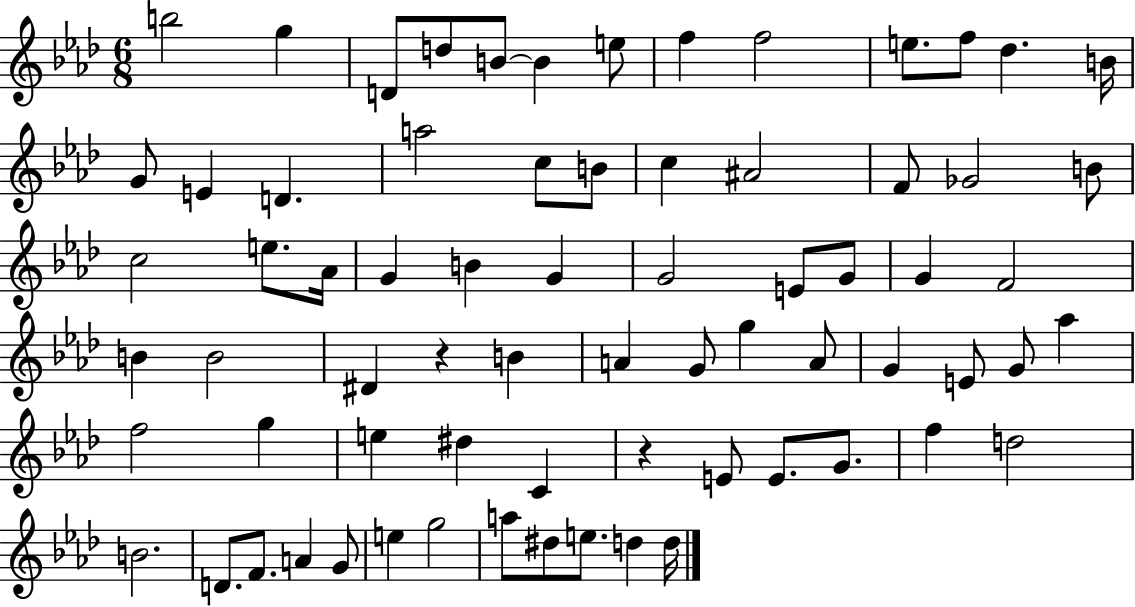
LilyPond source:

{
  \clef treble
  \numericTimeSignature
  \time 6/8
  \key aes \major
  b''2 g''4 | d'8 d''8 b'8~ b'4 e''8 | f''4 f''2 | e''8. f''8 des''4. b'16 | \break g'8 e'4 d'4. | a''2 c''8 b'8 | c''4 ais'2 | f'8 ges'2 b'8 | \break c''2 e''8. aes'16 | g'4 b'4 g'4 | g'2 e'8 g'8 | g'4 f'2 | \break b'4 b'2 | dis'4 r4 b'4 | a'4 g'8 g''4 a'8 | g'4 e'8 g'8 aes''4 | \break f''2 g''4 | e''4 dis''4 c'4 | r4 e'8 e'8. g'8. | f''4 d''2 | \break b'2. | d'8. f'8. a'4 g'8 | e''4 g''2 | a''8 dis''8 e''8. d''4 d''16 | \break \bar "|."
}